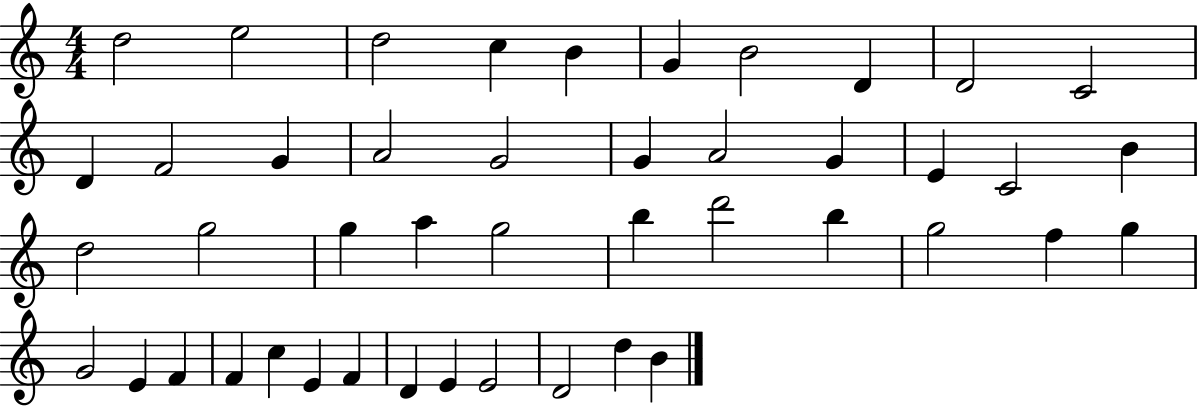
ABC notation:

X:1
T:
M:4/4
L:1/8
K:C
d4 e4 | d4 c2 B2 | G2 B4 D2 | D4 C4 |
D2 F4 G2 | A4 G4 | G2 A4 G2 | E2 C4 B2 |
d4 g4 | g2 a2 g4 | b2 d'4 b2 | g4 f2 g2 |
G4 E2 F2 | F2 c2 E2 F2 | D2 E2 E4 | D4 d2 B2 |]